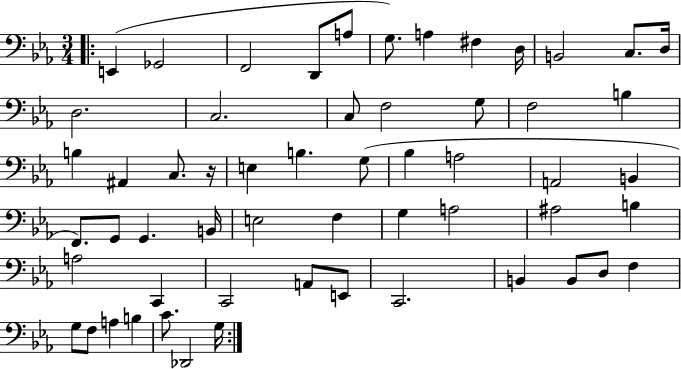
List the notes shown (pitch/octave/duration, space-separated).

E2/q Gb2/h F2/h D2/e A3/e G3/e. A3/q F#3/q D3/s B2/h C3/e. D3/s D3/h. C3/h. C3/e F3/h G3/e F3/h B3/q B3/q A#2/q C3/e. R/s E3/q B3/q. G3/e Bb3/q A3/h A2/h B2/q F2/e. G2/e G2/q. B2/s E3/h F3/q G3/q A3/h A#3/h B3/q A3/h C2/q C2/h A2/e E2/e C2/h. B2/q B2/e D3/e F3/q G3/e F3/e A3/q B3/q C4/e. Db2/h G3/s